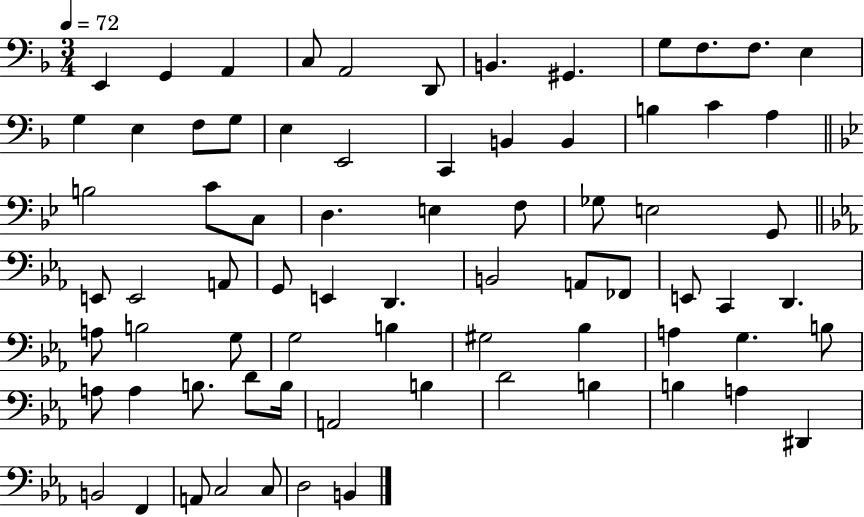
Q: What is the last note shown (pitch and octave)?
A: B2